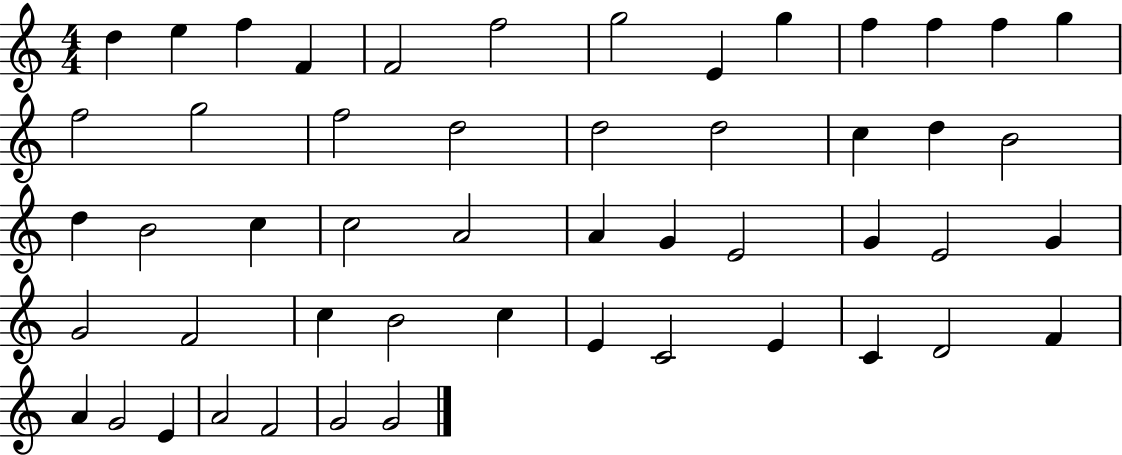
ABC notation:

X:1
T:
M:4/4
L:1/8
K:C
d2 e2 f2 F2 | F4 f4 | g4 E2 g2 | f2 f2 f2 g2 |
f4 g4 | f4 d4 | d4 d4 | c2 d2 B4 |
d2 B4 c2 | c4 A4 | A2 G2 E4 | G2 E4 G2 |
G4 F4 | c2 B4 c2 | E2 C4 E2 | C2 D4 F2 |
A2 G4 E2 | A4 F4 | G4 G4 |]